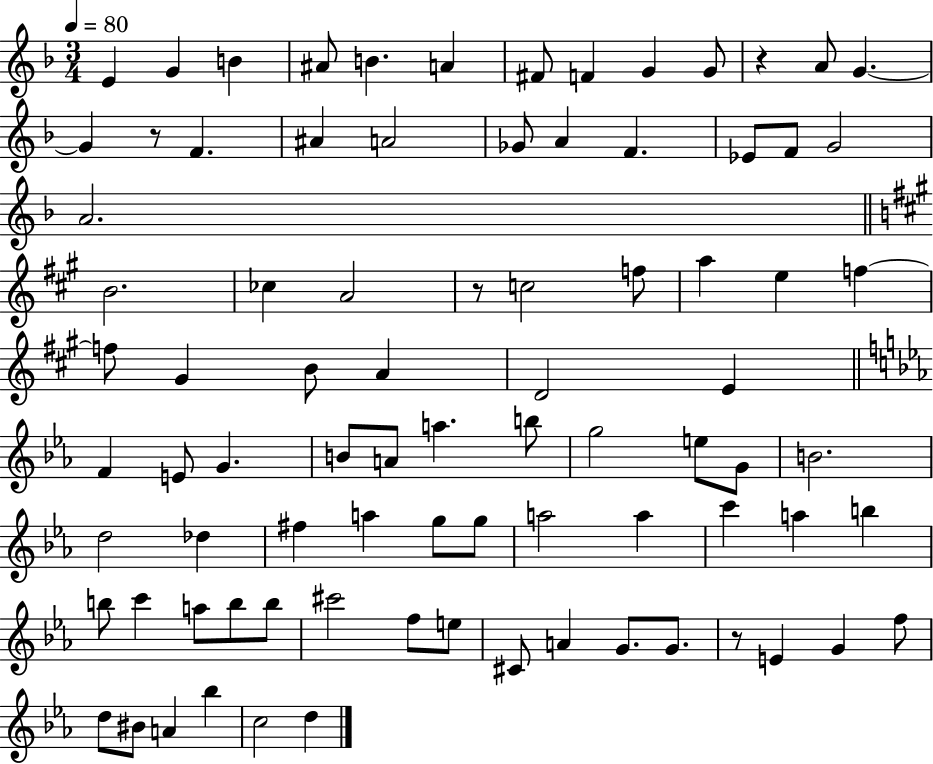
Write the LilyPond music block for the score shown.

{
  \clef treble
  \numericTimeSignature
  \time 3/4
  \key f \major
  \tempo 4 = 80
  e'4 g'4 b'4 | ais'8 b'4. a'4 | fis'8 f'4 g'4 g'8 | r4 a'8 g'4.~ | \break g'4 r8 f'4. | ais'4 a'2 | ges'8 a'4 f'4. | ees'8 f'8 g'2 | \break a'2. | \bar "||" \break \key a \major b'2. | ces''4 a'2 | r8 c''2 f''8 | a''4 e''4 f''4~ | \break f''8 gis'4 b'8 a'4 | d'2 e'4 | \bar "||" \break \key ees \major f'4 e'8 g'4. | b'8 a'8 a''4. b''8 | g''2 e''8 g'8 | b'2. | \break d''2 des''4 | fis''4 a''4 g''8 g''8 | a''2 a''4 | c'''4 a''4 b''4 | \break b''8 c'''4 a''8 b''8 b''8 | cis'''2 f''8 e''8 | cis'8 a'4 g'8. g'8. | r8 e'4 g'4 f''8 | \break d''8 bis'8 a'4 bes''4 | c''2 d''4 | \bar "|."
}